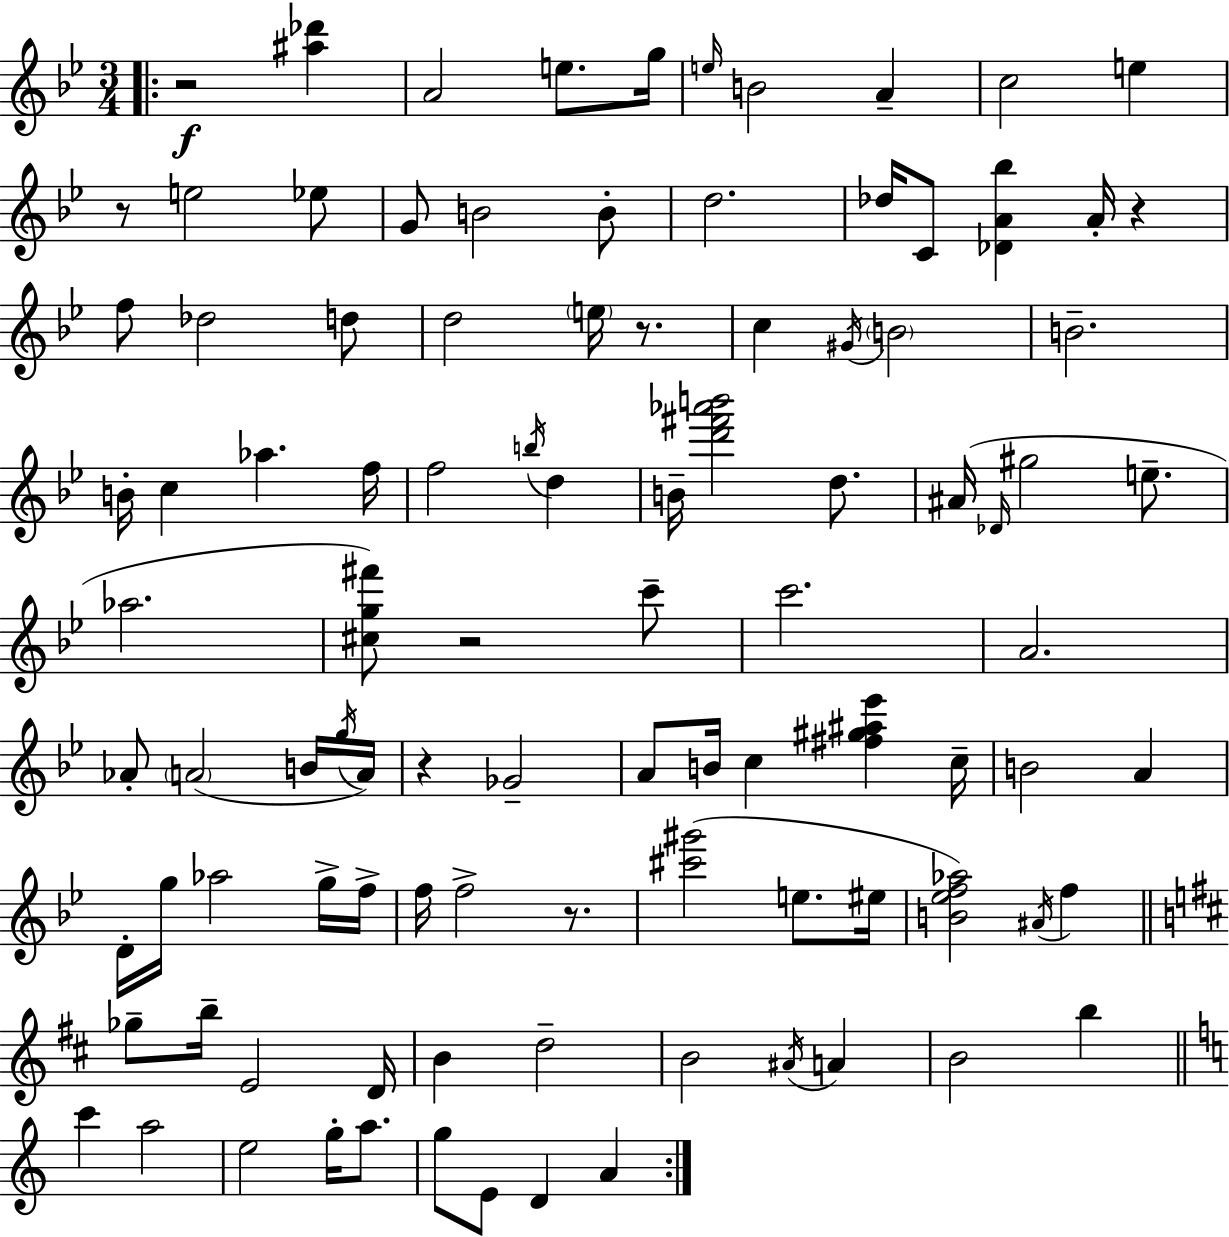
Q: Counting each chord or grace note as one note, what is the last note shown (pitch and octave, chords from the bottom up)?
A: A4